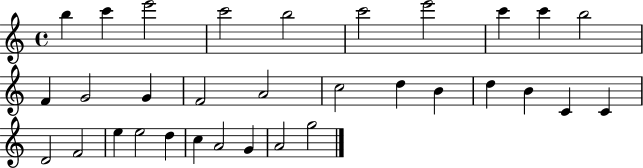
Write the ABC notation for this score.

X:1
T:
M:C
L:1/8
K:C
b2 c'2 e'4 | c'4 b4 | c'4 e'4 | c'2 c'2 b4 |
F2 G4 G2 | F4 A4 | c4 d2 B2 | d2 B2 C2 C2 |
D4 F4 | e2 e4 d2 | c2 A4 G2 | A4 g4 |]